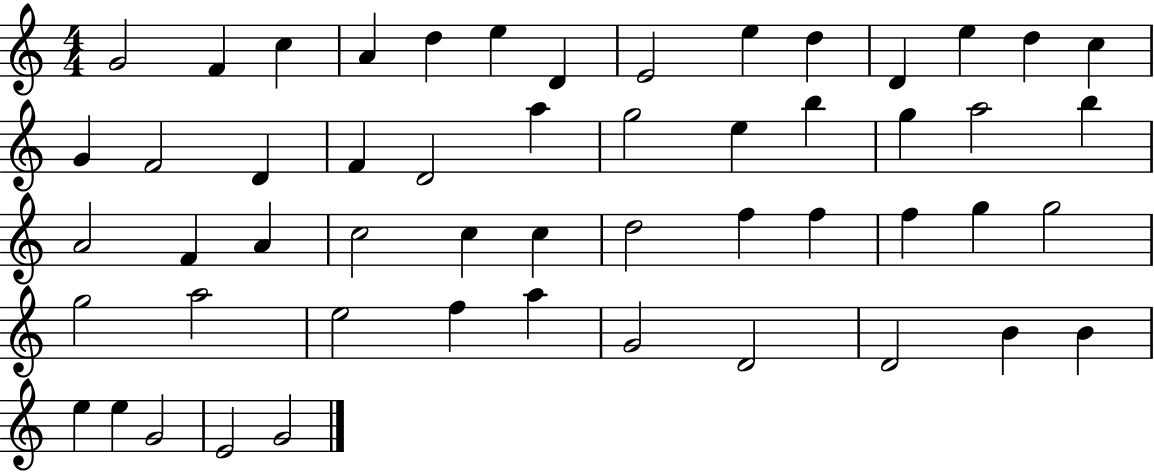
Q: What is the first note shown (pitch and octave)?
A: G4